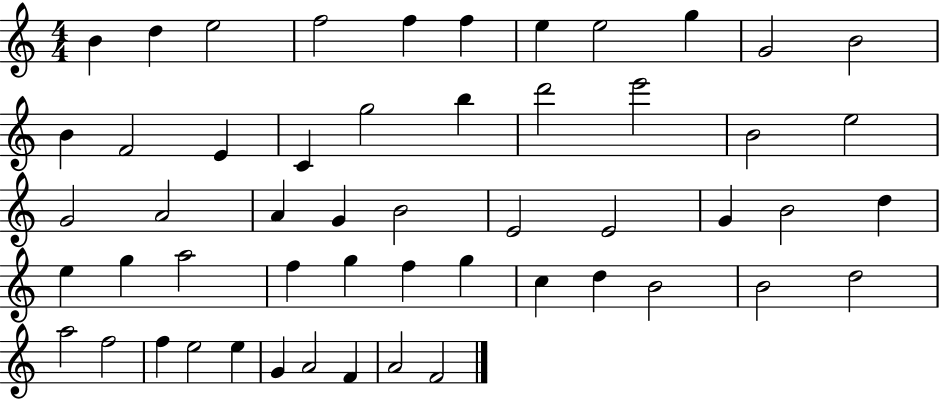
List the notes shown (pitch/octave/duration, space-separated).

B4/q D5/q E5/h F5/h F5/q F5/q E5/q E5/h G5/q G4/h B4/h B4/q F4/h E4/q C4/q G5/h B5/q D6/h E6/h B4/h E5/h G4/h A4/h A4/q G4/q B4/h E4/h E4/h G4/q B4/h D5/q E5/q G5/q A5/h F5/q G5/q F5/q G5/q C5/q D5/q B4/h B4/h D5/h A5/h F5/h F5/q E5/h E5/q G4/q A4/h F4/q A4/h F4/h